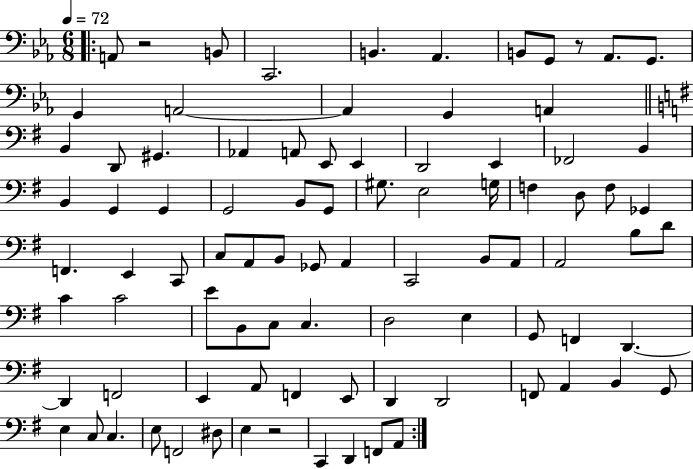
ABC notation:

X:1
T:
M:6/8
L:1/8
Q:1/4=72
K:Eb clef=bass
|: =A,, z4 =B,, | C,,6 | =B,,3 A,,3 | =B,, G,, z A,,3/2 G,,3/2 |
G,,2 =A,,4- | =A,,2 G,,2 =A,,2 ||
K:G clef=bass
B,,2 D,, ^G,,3 | _A,,2 =A,, E,, E,,2 | D,,4 E,,2 | _F,,4 B,,2 |
B,,2 G,,2 G,,2 | G,,4 B,, G,, | ^G,3/2 E,4 =G,/2 | =F,2 D, =F, _G,,2 |
=F,,3 E,,2 C,, | C, A,, B,, _G,, A,,2 | C,,4 B,, A,, | A,,4 B, D |
C2 C4 | E B,, C, C,3 | D,4 E,2 | G,, =F,,2 D,,3- |
D,,2 =F,,4 | E,,2 A,, =F,,2 E,, | D,,2 D,,4 | =F,, A,,2 B,,2 G,, |
E,2 C, C,3 | E, =F,,4 ^D, | E,2 z4 | C,,2 D,,2 =F,, A,, :|